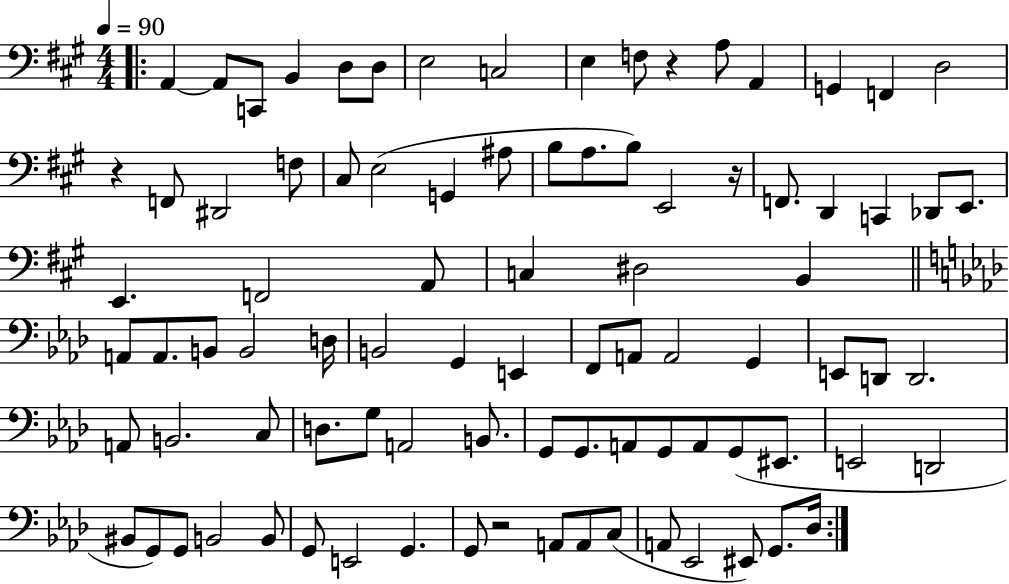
A2/q A2/e C2/e B2/q D3/e D3/e E3/h C3/h E3/q F3/e R/q A3/e A2/q G2/q F2/q D3/h R/q F2/e D#2/h F3/e C#3/e E3/h G2/q A#3/e B3/e A3/e. B3/e E2/h R/s F2/e. D2/q C2/q Db2/e E2/e. E2/q. F2/h A2/e C3/q D#3/h B2/q A2/e A2/e. B2/e B2/h D3/s B2/h G2/q E2/q F2/e A2/e A2/h G2/q E2/e D2/e D2/h. A2/e B2/h. C3/e D3/e. G3/e A2/h B2/e. G2/e G2/e. A2/e G2/e A2/e G2/e E#2/e. E2/h D2/h B#2/e G2/e G2/e B2/h B2/e G2/e E2/h G2/q. G2/e R/h A2/e A2/e C3/e A2/e Eb2/h E#2/e G2/e. Db3/s